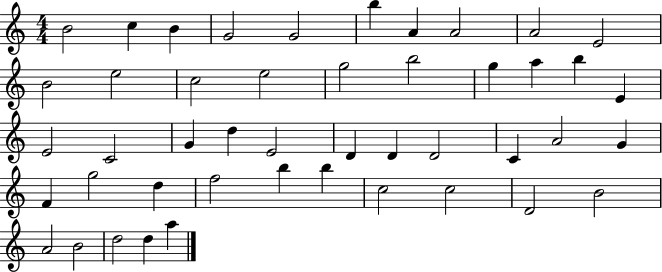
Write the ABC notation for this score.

X:1
T:
M:4/4
L:1/8
K:C
B4 c2 B2 | G4 G4 | b2 A2 A4 | A4 E4 |
B4 e4 | c4 e4 | g4 b4 | g2 a2 b2 E2 |
E4 C4 | G2 d2 E4 | D2 D2 D4 | C2 A4 G2 |
F2 g4 d2 | f4 b2 b2 | c4 c4 | D4 B4 |
A4 B4 | d4 d2 a2 |]